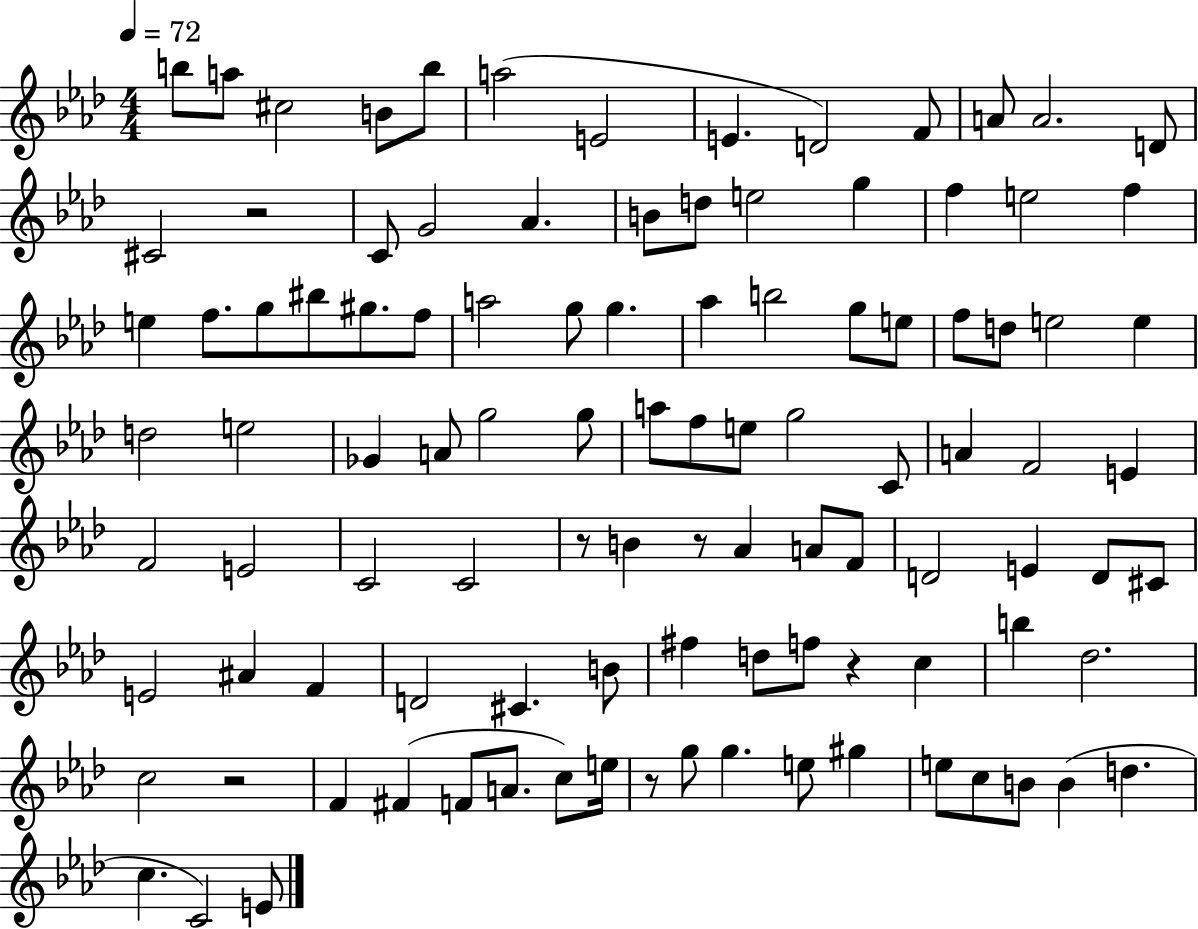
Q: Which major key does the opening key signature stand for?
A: Ab major